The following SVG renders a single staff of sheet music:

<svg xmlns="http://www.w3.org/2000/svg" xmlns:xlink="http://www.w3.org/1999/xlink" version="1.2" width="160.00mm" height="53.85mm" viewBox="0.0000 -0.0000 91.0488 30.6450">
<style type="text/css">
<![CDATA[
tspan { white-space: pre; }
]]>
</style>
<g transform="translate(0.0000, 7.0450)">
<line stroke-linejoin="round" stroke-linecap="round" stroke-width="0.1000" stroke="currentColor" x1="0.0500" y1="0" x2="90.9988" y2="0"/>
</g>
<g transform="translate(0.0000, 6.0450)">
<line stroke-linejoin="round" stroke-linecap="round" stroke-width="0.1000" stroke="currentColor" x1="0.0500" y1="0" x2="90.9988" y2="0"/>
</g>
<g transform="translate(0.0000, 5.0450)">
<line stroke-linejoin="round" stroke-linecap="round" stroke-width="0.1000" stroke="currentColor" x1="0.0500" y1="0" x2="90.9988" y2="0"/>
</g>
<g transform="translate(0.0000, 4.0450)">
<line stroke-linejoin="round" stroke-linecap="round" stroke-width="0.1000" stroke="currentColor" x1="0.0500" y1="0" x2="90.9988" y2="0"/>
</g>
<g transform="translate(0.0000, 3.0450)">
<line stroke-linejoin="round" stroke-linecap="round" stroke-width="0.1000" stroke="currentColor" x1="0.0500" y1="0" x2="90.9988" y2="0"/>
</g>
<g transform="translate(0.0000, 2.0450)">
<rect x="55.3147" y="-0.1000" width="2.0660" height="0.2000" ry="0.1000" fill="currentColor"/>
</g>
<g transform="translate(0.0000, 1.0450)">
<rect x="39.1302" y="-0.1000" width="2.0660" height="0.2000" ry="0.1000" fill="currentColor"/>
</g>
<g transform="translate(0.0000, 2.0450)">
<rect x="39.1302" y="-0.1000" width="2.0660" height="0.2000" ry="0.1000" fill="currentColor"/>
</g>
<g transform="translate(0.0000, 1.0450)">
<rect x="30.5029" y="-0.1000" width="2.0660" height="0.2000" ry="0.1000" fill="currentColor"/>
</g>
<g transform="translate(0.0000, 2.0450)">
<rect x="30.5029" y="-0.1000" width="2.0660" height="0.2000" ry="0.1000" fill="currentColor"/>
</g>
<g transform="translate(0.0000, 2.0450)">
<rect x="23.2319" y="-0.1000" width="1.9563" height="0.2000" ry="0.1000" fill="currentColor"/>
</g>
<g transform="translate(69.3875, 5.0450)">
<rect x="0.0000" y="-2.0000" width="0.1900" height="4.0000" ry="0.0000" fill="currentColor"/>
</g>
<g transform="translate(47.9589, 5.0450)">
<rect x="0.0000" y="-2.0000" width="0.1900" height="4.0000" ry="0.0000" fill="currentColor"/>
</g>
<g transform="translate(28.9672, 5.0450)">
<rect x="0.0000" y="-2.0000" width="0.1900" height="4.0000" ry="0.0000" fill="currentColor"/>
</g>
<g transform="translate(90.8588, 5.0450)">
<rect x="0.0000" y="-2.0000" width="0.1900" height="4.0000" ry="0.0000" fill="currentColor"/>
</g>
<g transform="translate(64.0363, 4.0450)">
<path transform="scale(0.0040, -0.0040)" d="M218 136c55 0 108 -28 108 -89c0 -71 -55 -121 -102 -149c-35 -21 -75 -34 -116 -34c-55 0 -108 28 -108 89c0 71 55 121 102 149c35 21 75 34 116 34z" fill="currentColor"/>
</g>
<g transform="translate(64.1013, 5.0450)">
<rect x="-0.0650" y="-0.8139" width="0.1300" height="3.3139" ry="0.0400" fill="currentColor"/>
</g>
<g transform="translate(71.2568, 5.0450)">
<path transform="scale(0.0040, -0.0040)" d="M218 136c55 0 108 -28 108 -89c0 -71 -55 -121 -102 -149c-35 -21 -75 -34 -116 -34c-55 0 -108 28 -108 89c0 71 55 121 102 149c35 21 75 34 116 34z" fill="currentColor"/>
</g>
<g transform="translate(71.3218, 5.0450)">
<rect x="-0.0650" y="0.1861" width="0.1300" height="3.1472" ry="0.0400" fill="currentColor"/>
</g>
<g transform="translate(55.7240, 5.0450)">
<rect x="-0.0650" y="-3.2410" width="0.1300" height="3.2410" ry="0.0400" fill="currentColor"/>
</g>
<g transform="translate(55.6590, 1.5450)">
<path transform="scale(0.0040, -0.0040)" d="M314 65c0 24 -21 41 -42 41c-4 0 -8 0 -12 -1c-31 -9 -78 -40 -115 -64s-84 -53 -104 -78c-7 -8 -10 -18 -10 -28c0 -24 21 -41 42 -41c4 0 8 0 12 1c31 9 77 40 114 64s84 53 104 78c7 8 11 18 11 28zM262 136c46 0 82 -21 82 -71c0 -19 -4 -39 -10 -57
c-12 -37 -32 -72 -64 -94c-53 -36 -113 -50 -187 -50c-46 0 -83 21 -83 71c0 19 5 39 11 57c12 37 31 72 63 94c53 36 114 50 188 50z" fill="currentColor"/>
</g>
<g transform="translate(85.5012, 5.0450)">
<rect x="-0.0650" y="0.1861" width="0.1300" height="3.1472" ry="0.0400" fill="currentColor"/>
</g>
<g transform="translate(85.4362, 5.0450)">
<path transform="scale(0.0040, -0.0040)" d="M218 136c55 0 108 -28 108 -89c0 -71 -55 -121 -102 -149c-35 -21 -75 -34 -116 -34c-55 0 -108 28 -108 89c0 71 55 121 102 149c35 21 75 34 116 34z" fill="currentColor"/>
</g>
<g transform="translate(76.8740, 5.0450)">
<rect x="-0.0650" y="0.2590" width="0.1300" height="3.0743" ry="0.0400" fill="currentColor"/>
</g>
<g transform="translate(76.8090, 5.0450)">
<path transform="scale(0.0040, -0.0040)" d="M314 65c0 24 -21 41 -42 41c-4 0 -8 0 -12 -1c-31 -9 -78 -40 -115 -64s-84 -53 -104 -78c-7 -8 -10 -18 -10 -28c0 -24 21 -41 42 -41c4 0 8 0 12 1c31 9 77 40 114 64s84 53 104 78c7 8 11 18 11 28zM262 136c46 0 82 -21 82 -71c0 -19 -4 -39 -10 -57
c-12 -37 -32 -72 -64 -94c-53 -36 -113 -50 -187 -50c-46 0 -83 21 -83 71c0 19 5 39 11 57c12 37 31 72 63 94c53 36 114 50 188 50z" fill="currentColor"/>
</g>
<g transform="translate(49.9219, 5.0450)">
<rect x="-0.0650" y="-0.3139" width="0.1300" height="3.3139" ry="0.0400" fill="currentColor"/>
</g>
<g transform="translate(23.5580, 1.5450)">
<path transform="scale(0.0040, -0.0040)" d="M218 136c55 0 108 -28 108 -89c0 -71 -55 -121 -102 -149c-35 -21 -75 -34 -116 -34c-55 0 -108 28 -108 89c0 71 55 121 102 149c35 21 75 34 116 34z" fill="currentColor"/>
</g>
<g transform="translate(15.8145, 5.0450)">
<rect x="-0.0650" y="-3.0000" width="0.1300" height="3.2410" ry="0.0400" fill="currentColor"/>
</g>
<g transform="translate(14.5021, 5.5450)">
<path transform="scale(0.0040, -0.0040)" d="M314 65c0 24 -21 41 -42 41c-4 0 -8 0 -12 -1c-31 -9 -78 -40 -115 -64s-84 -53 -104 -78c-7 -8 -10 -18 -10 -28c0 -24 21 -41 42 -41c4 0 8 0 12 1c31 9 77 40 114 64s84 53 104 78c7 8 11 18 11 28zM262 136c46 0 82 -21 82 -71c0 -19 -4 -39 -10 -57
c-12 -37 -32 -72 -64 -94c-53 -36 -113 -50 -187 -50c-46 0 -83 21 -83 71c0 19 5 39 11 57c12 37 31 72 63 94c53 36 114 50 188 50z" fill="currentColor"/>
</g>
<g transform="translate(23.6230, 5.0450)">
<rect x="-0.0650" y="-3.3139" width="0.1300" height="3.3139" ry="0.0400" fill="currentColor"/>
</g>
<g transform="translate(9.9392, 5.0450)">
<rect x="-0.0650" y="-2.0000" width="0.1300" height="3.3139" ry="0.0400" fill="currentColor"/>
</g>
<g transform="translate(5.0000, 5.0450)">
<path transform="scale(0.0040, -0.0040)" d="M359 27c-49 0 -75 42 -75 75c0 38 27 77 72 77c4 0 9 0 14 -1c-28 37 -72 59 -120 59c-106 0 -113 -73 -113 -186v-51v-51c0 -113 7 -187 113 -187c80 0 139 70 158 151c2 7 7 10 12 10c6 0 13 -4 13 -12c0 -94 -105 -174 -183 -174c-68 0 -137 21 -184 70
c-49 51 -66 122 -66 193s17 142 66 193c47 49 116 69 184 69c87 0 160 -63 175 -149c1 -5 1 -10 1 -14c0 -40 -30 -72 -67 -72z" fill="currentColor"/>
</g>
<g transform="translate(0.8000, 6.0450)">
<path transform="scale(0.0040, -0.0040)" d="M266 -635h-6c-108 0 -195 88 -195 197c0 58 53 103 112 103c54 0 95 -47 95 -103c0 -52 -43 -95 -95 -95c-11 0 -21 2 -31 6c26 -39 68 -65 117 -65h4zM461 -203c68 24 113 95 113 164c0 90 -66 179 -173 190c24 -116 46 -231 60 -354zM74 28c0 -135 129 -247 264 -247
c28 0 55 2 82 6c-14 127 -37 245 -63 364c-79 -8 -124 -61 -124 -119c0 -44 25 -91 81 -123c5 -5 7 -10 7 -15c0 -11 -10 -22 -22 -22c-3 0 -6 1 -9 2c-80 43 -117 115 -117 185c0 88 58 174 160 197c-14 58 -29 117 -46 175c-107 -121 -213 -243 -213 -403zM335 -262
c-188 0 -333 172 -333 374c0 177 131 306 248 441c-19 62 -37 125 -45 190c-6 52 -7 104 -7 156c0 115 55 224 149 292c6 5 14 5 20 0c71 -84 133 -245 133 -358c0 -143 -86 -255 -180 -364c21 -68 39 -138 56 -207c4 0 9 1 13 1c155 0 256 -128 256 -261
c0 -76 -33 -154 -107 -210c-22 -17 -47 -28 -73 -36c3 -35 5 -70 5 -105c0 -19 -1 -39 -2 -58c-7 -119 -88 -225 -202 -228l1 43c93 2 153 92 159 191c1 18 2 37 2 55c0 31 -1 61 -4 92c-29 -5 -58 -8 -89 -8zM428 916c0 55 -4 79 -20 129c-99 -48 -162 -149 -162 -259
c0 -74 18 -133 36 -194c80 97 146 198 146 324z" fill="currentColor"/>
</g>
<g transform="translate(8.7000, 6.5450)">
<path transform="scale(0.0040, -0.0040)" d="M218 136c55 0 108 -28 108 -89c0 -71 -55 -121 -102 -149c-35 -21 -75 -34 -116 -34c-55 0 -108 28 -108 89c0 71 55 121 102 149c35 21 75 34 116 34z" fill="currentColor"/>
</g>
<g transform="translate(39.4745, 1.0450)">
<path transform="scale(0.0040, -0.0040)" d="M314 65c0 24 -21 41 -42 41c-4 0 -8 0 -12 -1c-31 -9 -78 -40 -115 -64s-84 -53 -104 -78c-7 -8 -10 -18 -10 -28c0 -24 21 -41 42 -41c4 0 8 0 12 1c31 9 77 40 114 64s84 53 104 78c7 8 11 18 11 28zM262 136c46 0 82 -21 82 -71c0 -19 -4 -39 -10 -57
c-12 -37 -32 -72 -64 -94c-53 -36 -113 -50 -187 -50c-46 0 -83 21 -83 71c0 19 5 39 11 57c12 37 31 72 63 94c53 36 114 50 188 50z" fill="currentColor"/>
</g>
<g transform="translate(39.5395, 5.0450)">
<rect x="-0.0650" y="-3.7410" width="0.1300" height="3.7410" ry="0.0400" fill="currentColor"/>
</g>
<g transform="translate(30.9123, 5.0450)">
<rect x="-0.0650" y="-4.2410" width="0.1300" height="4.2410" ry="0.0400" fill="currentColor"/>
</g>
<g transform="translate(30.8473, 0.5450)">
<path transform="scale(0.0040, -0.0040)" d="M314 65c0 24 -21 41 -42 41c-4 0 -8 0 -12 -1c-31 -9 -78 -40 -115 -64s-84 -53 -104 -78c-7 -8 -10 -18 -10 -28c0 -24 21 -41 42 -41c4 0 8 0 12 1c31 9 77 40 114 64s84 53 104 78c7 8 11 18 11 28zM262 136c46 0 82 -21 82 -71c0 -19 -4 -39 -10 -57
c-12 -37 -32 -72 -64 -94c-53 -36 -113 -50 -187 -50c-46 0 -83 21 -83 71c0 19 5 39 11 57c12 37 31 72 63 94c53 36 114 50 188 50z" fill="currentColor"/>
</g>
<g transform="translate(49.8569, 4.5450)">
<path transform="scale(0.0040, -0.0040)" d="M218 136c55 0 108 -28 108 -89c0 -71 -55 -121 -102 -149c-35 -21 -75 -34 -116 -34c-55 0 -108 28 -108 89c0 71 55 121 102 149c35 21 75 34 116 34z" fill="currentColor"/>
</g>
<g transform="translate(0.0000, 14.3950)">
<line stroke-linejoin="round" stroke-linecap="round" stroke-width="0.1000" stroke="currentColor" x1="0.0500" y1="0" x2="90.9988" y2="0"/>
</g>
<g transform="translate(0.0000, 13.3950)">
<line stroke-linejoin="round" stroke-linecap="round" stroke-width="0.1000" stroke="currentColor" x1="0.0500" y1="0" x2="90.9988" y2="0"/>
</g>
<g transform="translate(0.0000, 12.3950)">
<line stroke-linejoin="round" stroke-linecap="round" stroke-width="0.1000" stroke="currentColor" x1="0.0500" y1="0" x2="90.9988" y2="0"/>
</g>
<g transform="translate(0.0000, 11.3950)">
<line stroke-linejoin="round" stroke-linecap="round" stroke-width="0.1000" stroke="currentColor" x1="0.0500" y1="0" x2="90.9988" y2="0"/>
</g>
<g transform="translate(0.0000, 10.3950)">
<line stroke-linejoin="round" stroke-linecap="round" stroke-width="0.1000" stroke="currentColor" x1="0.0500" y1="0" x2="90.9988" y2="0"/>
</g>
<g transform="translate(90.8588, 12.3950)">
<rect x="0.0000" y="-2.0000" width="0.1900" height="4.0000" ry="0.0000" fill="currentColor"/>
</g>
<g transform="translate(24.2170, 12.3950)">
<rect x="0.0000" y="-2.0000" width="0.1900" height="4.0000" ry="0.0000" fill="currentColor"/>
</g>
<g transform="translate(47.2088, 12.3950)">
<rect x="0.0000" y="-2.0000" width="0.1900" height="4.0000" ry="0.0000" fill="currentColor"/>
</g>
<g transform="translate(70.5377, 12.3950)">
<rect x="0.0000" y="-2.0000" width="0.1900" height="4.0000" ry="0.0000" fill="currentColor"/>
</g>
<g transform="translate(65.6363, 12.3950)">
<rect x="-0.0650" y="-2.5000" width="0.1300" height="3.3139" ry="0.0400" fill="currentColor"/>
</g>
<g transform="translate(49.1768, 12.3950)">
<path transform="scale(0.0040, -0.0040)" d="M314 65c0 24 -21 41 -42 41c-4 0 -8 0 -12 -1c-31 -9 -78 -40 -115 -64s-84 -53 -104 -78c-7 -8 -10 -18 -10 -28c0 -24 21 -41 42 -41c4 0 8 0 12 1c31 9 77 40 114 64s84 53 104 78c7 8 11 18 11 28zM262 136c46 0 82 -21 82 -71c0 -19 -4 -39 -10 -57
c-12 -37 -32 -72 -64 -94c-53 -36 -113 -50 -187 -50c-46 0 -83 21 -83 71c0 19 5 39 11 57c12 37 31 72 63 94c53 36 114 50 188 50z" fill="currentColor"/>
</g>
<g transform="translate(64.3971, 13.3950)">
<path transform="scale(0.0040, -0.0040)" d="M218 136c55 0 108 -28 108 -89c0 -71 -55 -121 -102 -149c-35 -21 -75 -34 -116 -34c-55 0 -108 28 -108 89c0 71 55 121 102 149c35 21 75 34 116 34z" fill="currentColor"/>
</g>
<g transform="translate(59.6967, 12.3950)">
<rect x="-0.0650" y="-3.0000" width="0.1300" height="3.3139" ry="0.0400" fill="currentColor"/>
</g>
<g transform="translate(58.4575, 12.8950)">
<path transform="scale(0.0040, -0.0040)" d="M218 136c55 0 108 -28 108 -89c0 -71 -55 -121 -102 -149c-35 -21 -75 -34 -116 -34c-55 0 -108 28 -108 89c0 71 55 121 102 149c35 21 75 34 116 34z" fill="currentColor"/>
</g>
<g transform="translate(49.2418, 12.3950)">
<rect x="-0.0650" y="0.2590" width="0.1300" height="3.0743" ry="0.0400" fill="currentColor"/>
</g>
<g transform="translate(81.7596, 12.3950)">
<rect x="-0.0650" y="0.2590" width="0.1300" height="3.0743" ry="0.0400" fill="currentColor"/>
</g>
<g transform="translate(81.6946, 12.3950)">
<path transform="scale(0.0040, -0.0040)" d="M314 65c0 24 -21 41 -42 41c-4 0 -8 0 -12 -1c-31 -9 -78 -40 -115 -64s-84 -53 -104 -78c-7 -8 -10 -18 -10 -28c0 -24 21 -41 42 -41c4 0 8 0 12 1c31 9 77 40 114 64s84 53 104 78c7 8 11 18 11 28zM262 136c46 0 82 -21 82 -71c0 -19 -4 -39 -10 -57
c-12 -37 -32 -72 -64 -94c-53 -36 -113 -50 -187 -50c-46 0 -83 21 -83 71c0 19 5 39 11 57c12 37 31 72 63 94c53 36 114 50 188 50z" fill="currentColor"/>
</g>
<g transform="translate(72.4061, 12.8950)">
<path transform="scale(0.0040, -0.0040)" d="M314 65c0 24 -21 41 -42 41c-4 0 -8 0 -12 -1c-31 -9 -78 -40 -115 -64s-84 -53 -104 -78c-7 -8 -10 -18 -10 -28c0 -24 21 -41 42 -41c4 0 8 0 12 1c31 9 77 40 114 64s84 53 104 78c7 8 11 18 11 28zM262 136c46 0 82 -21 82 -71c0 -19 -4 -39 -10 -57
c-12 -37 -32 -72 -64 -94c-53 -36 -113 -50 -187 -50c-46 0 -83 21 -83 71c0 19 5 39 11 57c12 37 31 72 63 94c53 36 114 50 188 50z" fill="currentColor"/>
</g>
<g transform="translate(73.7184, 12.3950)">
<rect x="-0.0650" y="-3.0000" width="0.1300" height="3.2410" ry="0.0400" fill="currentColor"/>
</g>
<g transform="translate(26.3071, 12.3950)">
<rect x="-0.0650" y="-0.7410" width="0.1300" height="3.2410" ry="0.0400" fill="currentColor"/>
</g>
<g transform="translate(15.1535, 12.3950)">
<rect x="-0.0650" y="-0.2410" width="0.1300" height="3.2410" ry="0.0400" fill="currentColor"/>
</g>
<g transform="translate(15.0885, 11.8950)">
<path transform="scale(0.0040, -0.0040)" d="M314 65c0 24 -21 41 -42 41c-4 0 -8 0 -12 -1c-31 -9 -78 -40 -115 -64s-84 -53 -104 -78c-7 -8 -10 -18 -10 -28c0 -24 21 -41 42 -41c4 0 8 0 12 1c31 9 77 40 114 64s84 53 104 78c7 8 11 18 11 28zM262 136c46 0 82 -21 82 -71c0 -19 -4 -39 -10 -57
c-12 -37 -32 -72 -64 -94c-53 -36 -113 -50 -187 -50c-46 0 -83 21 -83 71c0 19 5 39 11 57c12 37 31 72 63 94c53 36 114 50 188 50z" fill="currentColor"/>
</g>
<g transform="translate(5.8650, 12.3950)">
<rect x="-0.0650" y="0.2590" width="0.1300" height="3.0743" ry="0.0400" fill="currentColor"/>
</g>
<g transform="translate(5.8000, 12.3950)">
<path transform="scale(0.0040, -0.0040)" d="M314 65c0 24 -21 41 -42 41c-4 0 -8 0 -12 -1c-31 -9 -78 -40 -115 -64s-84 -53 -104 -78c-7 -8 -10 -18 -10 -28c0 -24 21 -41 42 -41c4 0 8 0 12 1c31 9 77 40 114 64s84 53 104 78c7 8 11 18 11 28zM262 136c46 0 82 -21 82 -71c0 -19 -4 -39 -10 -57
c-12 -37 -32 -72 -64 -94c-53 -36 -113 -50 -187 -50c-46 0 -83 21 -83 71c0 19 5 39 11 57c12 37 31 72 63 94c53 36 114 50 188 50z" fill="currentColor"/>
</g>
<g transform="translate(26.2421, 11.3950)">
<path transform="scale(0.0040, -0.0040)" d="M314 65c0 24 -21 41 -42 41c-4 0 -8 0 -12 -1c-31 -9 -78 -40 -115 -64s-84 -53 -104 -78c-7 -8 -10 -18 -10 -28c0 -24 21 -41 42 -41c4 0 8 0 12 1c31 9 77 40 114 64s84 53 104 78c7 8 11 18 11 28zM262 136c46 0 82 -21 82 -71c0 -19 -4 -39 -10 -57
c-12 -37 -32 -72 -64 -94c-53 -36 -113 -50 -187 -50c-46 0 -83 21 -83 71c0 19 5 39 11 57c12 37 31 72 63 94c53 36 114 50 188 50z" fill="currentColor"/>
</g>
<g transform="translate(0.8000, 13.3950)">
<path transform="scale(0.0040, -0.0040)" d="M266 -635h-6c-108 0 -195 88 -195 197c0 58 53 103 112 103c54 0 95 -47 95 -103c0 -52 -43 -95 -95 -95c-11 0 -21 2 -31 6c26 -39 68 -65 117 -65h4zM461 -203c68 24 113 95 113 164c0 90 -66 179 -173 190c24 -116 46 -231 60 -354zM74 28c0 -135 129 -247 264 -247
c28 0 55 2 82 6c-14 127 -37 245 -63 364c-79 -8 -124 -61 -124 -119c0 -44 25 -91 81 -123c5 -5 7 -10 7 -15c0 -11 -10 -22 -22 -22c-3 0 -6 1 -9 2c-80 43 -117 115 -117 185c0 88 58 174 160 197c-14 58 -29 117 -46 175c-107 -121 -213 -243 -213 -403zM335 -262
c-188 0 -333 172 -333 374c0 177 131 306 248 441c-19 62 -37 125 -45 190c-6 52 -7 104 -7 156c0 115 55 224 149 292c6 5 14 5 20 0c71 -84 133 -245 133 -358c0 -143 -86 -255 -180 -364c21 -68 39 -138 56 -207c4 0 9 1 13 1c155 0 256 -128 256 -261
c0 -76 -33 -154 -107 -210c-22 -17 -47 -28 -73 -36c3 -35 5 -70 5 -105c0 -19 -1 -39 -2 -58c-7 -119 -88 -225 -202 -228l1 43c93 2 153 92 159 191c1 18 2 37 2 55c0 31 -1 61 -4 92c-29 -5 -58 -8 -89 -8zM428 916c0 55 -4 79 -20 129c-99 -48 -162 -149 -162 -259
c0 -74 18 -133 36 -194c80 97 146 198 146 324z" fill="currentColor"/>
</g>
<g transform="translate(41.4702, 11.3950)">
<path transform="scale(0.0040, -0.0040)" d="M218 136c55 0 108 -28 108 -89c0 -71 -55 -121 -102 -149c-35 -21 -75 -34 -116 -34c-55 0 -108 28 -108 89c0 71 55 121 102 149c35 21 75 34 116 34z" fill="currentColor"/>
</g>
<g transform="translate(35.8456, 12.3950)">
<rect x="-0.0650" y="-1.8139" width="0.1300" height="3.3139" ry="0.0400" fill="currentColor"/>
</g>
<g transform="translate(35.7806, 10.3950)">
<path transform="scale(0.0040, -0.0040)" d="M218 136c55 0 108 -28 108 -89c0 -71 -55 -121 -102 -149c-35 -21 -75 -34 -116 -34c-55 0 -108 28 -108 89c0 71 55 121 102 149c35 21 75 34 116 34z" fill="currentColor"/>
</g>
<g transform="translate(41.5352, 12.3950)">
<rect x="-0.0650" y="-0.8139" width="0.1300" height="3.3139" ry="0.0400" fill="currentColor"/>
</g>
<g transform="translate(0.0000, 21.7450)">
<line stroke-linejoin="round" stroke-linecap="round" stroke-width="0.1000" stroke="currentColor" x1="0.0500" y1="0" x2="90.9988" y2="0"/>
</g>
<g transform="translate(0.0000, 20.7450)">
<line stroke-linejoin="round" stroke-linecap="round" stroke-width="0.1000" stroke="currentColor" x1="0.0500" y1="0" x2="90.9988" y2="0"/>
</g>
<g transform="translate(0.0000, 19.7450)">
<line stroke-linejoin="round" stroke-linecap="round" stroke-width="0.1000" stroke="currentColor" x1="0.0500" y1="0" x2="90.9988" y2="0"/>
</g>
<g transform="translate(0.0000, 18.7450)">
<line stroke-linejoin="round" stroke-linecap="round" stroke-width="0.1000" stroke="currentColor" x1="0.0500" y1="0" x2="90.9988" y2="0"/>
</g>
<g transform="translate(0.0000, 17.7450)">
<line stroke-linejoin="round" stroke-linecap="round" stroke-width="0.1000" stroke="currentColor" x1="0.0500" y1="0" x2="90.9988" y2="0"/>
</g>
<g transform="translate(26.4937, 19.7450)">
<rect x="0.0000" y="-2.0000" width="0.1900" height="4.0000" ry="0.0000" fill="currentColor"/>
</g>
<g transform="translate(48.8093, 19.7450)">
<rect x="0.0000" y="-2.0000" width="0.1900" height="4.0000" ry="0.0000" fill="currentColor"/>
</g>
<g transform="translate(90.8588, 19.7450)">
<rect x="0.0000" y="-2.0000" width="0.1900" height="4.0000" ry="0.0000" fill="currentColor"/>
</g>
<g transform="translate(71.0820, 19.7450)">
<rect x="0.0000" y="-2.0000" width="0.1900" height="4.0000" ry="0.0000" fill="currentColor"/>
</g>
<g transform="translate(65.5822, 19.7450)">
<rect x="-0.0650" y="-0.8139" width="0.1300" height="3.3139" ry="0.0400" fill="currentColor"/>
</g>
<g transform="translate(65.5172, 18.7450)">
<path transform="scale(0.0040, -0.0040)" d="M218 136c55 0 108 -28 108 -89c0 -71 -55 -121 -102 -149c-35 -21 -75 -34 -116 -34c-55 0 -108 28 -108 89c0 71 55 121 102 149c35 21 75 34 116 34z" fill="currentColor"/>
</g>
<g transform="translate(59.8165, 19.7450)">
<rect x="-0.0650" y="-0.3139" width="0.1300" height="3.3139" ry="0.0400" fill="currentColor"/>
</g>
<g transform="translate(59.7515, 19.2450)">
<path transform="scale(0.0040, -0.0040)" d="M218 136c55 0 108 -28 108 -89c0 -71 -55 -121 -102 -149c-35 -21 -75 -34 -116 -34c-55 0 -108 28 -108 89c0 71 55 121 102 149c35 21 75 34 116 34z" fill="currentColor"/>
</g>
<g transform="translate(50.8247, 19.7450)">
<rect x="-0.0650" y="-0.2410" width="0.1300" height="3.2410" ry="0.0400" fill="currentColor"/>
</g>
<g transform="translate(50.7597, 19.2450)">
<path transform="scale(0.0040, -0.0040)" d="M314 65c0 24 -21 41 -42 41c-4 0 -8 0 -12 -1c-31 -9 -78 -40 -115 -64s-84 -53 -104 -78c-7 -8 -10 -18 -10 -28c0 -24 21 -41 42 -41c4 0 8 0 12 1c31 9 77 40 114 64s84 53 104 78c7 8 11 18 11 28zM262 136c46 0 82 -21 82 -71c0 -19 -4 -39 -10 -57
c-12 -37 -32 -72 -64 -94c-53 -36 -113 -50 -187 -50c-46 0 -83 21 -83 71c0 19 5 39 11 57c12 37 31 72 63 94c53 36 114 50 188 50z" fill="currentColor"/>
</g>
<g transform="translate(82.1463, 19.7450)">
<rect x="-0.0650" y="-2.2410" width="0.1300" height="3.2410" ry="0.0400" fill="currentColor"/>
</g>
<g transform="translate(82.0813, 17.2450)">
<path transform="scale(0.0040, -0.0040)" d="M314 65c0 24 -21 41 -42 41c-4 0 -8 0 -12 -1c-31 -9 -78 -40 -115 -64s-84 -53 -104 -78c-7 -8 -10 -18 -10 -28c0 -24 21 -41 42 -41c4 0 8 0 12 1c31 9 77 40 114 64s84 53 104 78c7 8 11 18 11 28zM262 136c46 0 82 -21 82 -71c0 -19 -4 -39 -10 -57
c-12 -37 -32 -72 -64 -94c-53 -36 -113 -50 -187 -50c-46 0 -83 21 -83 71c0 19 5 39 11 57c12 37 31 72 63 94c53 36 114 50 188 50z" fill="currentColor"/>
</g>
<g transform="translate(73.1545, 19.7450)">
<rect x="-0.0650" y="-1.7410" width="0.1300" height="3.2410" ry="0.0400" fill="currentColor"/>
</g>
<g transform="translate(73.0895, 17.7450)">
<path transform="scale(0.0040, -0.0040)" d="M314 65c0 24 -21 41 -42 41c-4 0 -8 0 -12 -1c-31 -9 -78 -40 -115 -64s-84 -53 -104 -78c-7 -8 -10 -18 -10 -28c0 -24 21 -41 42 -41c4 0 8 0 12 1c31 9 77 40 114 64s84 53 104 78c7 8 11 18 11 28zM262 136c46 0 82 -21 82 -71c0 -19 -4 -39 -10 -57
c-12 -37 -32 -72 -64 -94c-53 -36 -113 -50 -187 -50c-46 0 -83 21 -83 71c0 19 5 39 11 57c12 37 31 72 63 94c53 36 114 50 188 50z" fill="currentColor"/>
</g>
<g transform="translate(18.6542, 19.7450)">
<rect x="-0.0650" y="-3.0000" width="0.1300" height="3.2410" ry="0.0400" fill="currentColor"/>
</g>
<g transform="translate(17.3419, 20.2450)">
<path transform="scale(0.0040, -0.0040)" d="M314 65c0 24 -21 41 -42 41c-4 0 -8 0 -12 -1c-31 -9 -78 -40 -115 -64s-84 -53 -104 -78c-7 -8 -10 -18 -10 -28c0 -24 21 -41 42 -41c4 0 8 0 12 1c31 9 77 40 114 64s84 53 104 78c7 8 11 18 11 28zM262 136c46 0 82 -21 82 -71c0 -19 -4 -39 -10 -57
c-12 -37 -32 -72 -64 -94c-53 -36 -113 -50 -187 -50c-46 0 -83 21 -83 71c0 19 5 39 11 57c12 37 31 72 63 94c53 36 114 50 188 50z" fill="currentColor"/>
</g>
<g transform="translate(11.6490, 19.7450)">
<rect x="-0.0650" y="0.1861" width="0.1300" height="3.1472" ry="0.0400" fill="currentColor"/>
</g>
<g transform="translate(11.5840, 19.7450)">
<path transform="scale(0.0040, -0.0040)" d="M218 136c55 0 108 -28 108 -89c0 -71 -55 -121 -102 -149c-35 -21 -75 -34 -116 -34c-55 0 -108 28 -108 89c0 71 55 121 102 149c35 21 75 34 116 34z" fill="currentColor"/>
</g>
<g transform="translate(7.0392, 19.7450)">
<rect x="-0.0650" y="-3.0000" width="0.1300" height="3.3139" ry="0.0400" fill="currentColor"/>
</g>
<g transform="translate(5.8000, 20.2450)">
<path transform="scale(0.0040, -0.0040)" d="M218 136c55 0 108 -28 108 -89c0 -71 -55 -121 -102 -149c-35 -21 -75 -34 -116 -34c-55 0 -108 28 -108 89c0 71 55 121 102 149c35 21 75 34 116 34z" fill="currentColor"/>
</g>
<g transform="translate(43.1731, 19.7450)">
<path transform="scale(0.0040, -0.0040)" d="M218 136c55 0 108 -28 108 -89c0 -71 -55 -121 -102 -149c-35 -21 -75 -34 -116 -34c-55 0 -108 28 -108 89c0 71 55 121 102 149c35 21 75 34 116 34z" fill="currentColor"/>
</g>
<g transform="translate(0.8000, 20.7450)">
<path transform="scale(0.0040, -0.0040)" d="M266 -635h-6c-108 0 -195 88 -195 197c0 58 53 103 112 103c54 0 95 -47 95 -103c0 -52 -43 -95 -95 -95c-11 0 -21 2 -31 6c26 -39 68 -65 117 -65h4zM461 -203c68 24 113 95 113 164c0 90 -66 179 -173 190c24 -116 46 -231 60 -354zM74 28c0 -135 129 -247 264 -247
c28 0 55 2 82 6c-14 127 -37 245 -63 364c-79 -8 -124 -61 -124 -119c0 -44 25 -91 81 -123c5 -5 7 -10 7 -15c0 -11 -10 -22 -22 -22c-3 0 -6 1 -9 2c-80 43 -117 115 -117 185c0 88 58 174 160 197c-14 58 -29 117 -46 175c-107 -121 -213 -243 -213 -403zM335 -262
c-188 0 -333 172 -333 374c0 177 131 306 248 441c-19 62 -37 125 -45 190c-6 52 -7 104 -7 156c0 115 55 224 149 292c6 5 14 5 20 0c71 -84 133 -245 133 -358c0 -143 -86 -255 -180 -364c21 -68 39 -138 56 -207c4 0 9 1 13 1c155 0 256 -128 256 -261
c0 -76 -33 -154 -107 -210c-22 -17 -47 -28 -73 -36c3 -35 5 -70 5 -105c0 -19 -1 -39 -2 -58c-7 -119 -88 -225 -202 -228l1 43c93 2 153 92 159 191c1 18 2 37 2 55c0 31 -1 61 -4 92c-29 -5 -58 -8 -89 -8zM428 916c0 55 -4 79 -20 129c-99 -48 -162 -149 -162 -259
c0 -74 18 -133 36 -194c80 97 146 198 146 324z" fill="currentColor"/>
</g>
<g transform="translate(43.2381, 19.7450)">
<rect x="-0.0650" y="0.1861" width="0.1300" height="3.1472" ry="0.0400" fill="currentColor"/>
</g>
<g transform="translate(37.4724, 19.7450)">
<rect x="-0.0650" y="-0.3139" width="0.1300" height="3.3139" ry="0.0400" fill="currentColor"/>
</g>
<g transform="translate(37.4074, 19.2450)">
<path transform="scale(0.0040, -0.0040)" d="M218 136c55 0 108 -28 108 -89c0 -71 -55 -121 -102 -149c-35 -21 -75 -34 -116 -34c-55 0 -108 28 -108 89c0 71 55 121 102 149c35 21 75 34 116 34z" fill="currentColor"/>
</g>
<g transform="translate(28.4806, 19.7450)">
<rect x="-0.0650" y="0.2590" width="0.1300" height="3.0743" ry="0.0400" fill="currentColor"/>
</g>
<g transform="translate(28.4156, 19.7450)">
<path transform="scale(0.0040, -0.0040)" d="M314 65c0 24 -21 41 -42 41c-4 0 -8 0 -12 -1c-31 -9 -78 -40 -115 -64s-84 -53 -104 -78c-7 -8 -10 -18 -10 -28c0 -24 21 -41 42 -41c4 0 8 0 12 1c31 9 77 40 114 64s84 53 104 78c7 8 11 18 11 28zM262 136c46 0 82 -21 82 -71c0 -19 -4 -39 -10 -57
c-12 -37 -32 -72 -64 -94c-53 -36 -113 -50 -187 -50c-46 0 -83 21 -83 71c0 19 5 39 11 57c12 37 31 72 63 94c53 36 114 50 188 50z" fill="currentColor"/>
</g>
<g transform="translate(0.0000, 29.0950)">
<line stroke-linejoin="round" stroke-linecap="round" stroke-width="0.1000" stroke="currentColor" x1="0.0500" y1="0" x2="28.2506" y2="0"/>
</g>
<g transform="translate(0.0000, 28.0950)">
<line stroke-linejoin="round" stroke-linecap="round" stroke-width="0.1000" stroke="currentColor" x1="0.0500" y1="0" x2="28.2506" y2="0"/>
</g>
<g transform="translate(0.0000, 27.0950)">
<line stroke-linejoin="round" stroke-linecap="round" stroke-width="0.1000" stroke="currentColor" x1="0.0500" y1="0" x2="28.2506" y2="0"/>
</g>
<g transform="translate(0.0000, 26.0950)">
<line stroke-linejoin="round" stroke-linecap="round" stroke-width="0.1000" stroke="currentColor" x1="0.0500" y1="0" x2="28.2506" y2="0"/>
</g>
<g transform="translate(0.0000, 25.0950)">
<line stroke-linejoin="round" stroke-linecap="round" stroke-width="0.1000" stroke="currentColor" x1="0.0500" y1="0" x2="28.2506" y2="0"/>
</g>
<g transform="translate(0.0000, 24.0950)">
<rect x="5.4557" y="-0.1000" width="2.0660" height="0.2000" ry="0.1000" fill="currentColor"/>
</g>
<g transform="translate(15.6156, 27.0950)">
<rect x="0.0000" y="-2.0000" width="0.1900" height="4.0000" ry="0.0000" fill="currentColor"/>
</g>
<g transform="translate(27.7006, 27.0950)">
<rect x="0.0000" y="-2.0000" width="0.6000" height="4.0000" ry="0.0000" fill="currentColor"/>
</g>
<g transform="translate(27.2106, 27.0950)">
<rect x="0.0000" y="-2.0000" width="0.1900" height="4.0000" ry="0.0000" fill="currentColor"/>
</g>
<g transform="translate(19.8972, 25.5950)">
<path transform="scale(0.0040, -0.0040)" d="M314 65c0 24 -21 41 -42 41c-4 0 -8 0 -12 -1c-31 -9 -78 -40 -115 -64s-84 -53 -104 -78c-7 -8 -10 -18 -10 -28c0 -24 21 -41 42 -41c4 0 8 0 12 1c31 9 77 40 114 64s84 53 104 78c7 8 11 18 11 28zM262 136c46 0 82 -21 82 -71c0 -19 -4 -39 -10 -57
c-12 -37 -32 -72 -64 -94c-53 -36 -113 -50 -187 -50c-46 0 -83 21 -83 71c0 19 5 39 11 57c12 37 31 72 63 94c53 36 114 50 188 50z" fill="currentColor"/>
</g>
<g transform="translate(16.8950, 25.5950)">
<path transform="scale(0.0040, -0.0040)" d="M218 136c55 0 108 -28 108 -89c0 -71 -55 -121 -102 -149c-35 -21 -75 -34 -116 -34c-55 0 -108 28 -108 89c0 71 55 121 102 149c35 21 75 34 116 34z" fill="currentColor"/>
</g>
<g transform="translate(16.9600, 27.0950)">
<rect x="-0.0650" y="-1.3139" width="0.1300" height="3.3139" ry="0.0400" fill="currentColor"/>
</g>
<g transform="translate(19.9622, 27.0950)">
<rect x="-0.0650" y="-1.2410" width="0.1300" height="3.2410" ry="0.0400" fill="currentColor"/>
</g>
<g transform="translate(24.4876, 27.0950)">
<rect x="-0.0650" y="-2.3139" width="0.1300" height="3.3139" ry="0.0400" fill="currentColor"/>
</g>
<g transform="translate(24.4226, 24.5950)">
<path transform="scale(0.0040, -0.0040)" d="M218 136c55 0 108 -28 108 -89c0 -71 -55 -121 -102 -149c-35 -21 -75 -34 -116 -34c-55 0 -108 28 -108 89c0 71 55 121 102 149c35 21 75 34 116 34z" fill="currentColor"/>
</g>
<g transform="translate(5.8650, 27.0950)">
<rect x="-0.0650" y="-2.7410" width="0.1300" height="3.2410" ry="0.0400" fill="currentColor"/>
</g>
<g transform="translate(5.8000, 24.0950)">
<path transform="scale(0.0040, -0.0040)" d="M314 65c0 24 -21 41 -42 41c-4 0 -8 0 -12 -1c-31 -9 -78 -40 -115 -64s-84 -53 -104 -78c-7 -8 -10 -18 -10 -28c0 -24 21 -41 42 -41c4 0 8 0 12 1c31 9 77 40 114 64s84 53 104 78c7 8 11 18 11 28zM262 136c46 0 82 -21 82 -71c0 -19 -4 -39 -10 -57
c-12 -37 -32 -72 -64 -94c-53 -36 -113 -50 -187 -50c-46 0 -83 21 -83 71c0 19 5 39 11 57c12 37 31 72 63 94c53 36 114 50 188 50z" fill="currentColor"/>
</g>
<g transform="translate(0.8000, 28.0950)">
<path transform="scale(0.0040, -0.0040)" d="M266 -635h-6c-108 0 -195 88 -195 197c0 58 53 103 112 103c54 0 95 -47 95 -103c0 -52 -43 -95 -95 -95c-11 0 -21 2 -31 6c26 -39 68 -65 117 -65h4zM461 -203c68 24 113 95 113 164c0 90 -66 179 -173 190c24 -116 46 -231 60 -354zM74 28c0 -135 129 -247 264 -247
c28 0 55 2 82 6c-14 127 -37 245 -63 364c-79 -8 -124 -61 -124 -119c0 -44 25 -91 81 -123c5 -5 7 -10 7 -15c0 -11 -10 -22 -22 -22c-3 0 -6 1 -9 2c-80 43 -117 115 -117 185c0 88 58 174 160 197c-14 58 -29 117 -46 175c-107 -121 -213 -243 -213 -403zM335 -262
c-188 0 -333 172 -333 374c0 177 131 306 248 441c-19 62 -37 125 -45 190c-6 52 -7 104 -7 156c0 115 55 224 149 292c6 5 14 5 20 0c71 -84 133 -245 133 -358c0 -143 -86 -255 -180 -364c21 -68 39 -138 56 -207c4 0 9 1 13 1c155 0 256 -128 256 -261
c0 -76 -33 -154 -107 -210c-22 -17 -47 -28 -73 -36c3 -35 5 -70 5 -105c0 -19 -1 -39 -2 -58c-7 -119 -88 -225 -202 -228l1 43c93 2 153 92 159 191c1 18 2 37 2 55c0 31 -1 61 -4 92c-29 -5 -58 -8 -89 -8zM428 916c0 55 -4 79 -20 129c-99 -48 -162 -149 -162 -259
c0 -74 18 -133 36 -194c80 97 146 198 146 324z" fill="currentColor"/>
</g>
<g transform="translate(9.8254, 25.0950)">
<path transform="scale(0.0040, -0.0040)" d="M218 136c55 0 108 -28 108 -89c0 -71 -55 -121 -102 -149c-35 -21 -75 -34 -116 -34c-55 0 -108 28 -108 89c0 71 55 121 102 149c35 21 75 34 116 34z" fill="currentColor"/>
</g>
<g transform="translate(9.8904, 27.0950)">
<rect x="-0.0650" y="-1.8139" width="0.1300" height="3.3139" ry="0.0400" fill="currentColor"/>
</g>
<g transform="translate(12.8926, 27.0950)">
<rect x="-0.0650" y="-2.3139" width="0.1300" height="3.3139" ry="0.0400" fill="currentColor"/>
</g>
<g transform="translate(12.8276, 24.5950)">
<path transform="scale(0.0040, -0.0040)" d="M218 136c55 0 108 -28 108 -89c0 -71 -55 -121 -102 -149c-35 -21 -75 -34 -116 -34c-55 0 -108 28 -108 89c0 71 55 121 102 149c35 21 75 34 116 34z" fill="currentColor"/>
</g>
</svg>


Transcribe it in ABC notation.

X:1
T:
M:C
L:1/8
K:C
F2 A4 b2 | d'4 c'4 | c2 b4 d2 | B2 B4 B2 |
B4 c4 | d4 f2 d2 | B4 A2 G2 | A4 B4 |
A2 B2 A4 | B4 c2 B2 | c4 c2 d2 | f4 g4 |
a4 f2 g2 | e2 e4 g2 |]